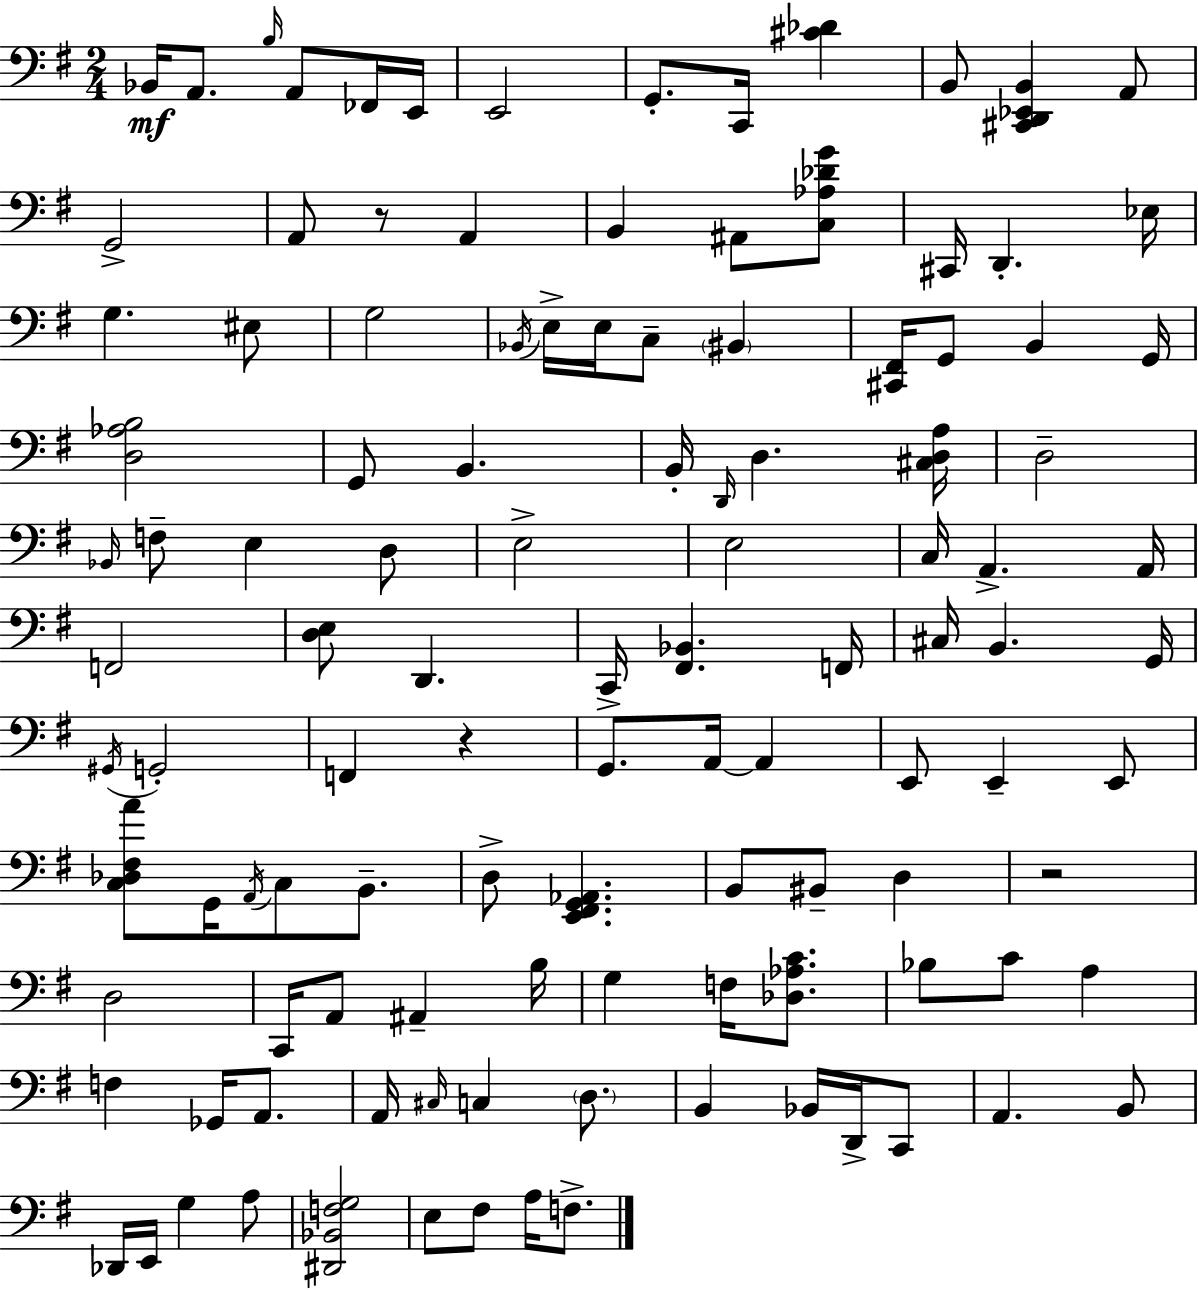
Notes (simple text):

Bb2/s A2/e. {B3/s} A2/e Fb2/s E2/s E2/h G2/e. C2/s [C#4,Db4]/q B2/e [C#2,D2,Eb2,B2]/q A2/e G2/h A2/e R/e A2/q B2/q A#2/e [C3,Ab3,Db4,G4]/e C#2/s D2/q. Eb3/s G3/q. E#3/e G3/h {Bb2/s} E3/s E3/s C3/e B#2/q [C#2,F#2]/s G2/e B2/q G2/s [D3,Ab3,B3]/h G2/e B2/q. B2/s {D2/s} D3/q. [C#3,D3,A3]/s D3/h {Bb2/s} F3/e E3/q D3/e E3/h E3/h C3/s A2/q. A2/s F2/h [D3,E3]/e D2/q. C2/s [F#2,Bb2]/q. F2/s C#3/s B2/q. G2/s {G#2/s} G2/h F2/q R/q G2/e. A2/s A2/q E2/e E2/q E2/e [C3,Db3,F#3,A4]/e G2/s {A2/s} C3/e B2/e. D3/e [E2,F#2,G2,Ab2]/q. B2/e B#2/e D3/q R/h D3/h C2/s A2/e A#2/q B3/s G3/q F3/s [Db3,Ab3,C4]/e. Bb3/e C4/e A3/q F3/q Gb2/s A2/e. A2/s {C#3/s} C3/q D3/e. B2/q Bb2/s D2/s C2/e A2/q. B2/e Db2/s E2/s G3/q A3/e [D#2,Bb2,F3,G3]/h E3/e F#3/e A3/s F3/e.